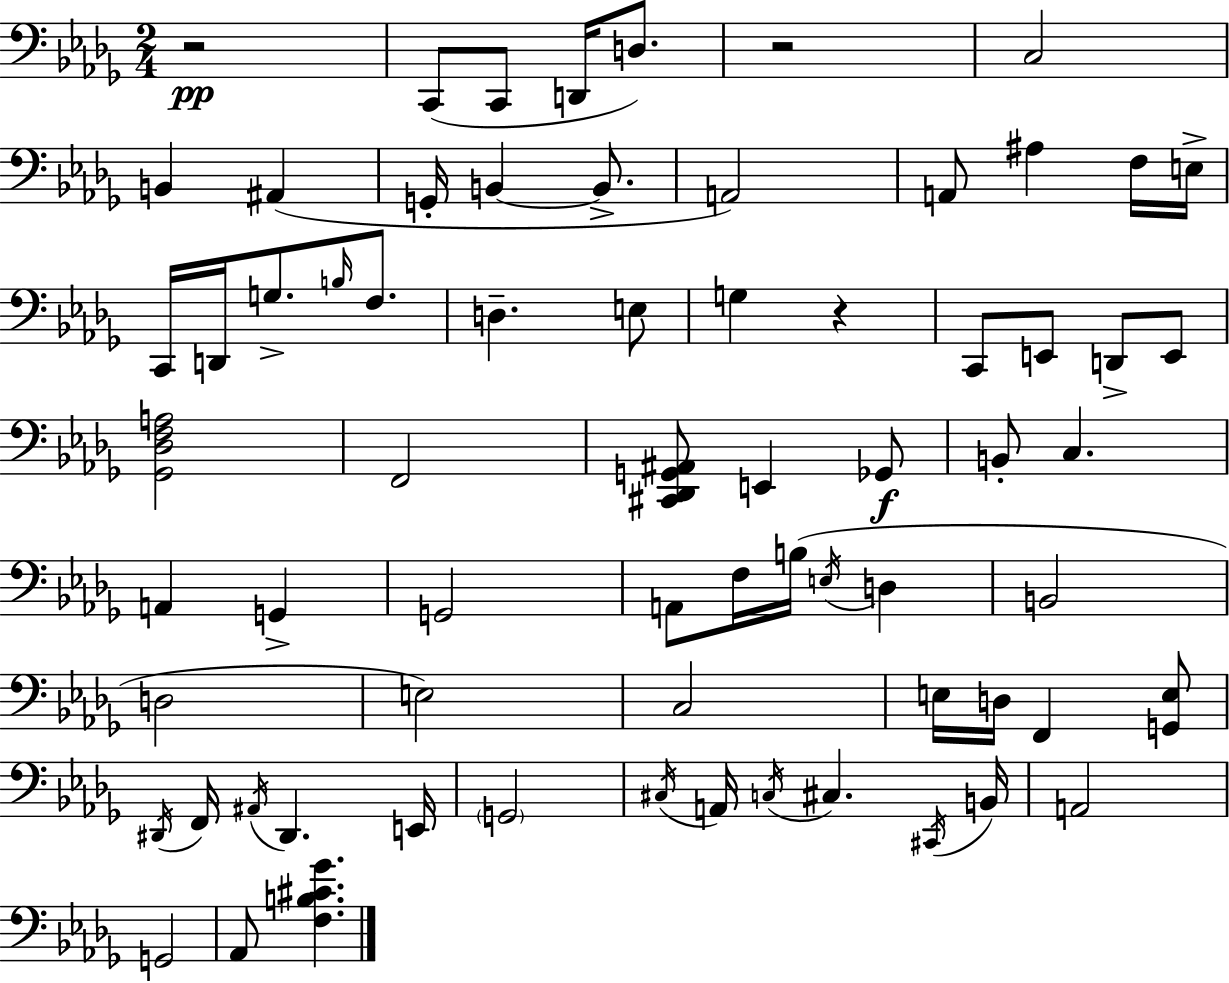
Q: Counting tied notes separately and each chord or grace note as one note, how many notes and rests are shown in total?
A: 69